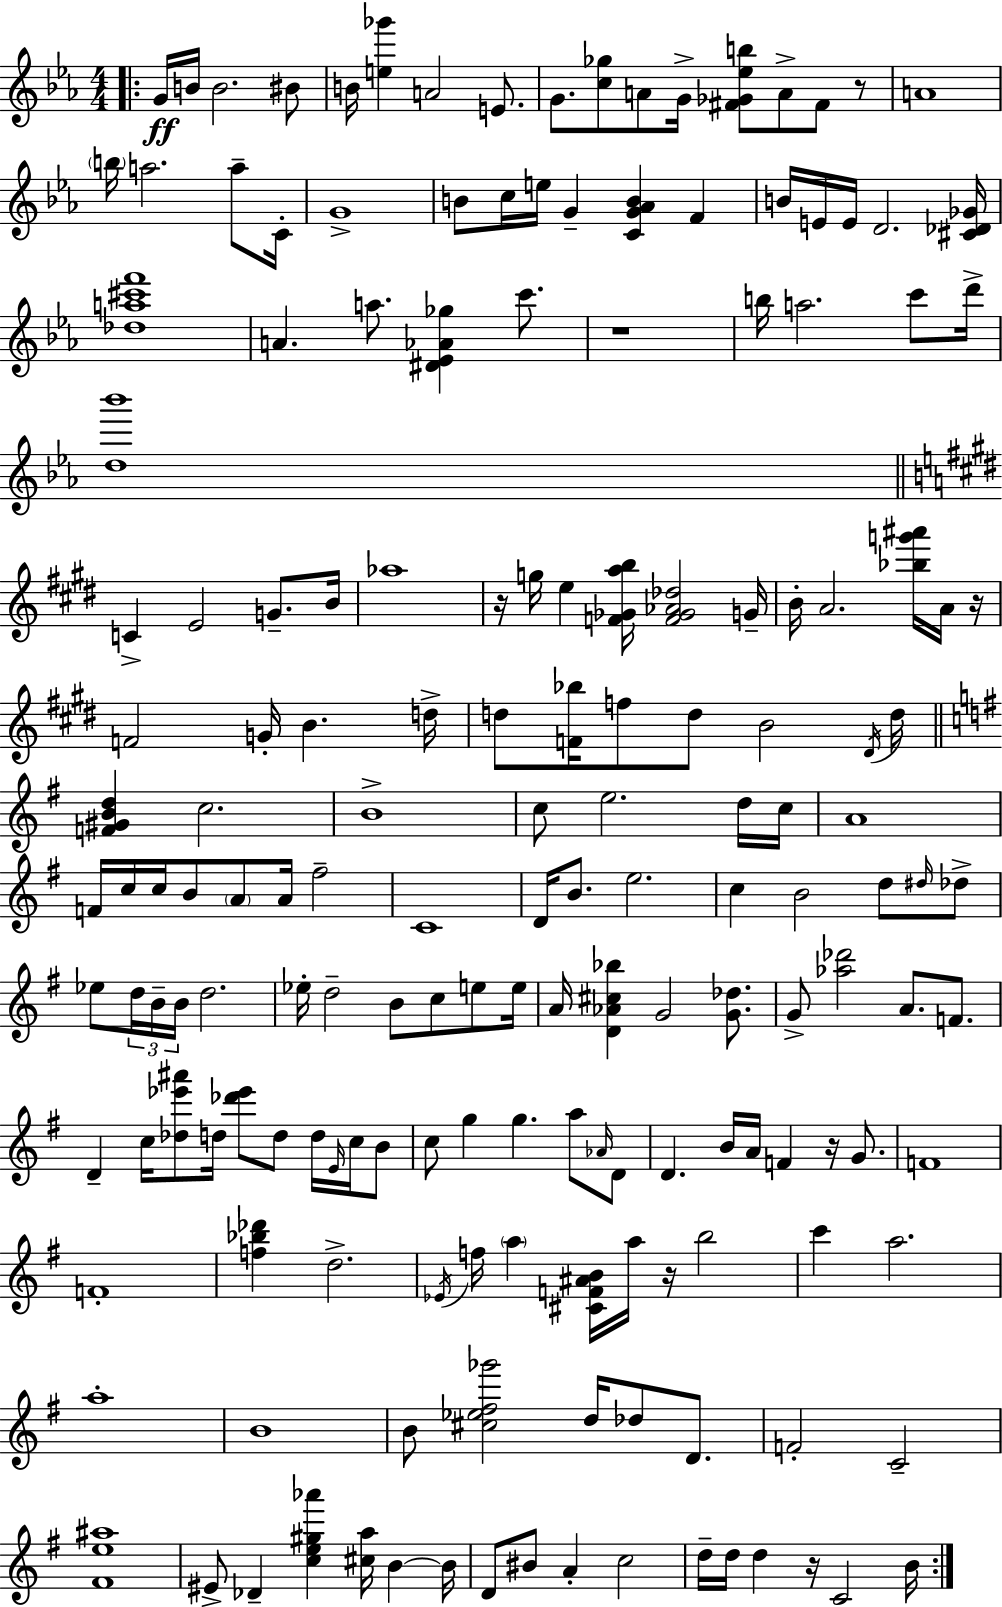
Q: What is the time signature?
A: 4/4